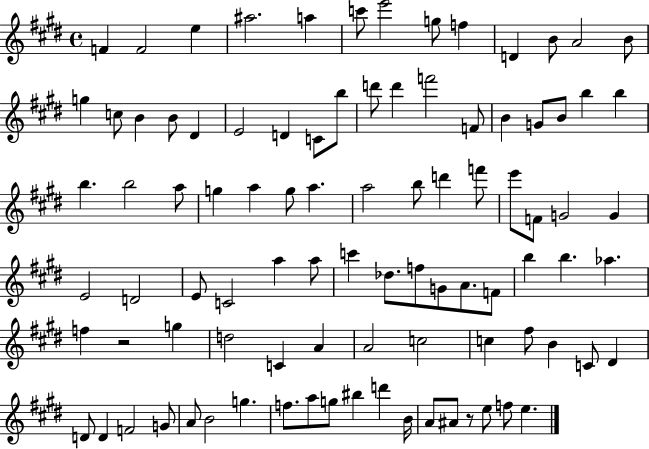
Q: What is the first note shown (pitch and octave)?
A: F4